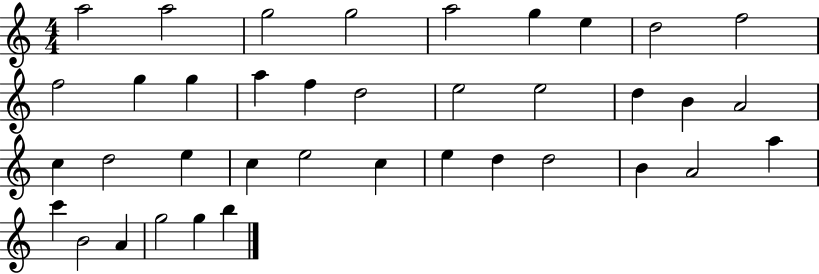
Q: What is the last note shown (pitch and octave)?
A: B5